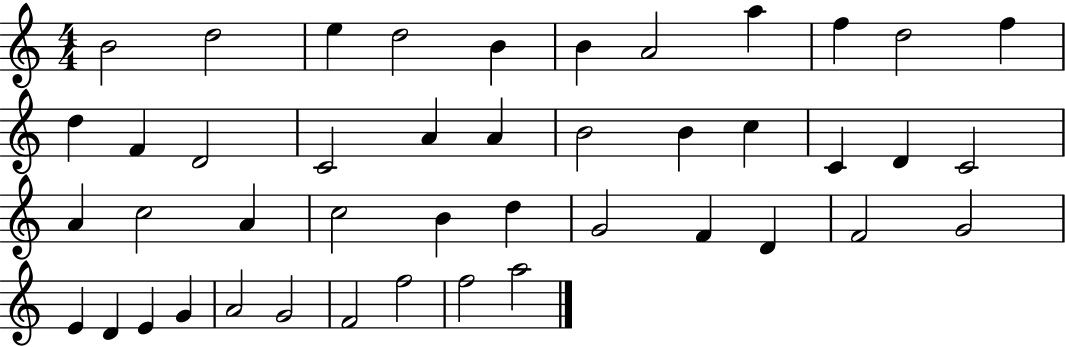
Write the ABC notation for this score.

X:1
T:
M:4/4
L:1/8
K:C
B4 d4 | e2 d4 B2 | B2 A4 a2 | f2 d4 f2 |
d2 F2 D4 | C4 A2 A2 | B4 B2 c2 | C2 D2 C4 |
A2 c4 A2 | c4 B2 d2 | G4 F2 D2 | F4 G4 |
E2 D2 E2 G2 | A4 G4 | F4 f4 | f4 a4 |]